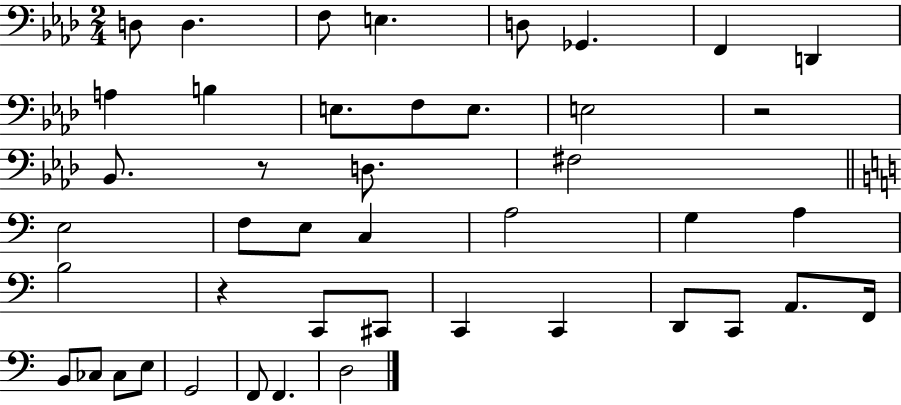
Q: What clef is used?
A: bass